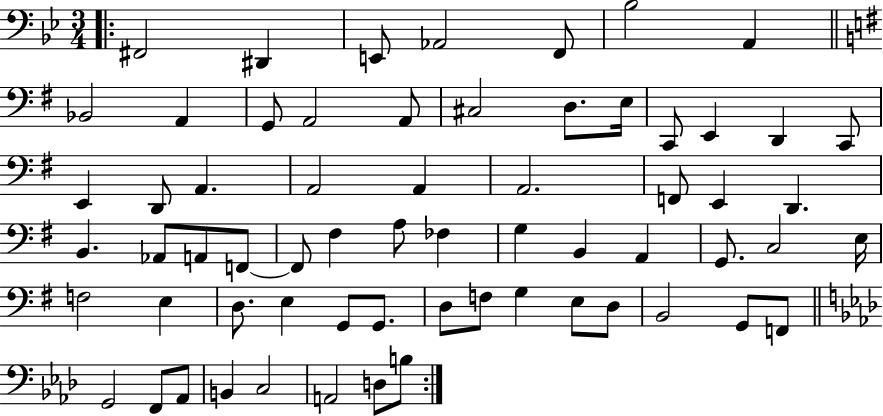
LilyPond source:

{
  \clef bass
  \numericTimeSignature
  \time 3/4
  \key bes \major
  \repeat volta 2 { \bar ".|:" fis,2 dis,4 | e,8 aes,2 f,8 | bes2 a,4 | \bar "||" \break \key g \major bes,2 a,4 | g,8 a,2 a,8 | cis2 d8. e16 | c,8 e,4 d,4 c,8 | \break e,4 d,8 a,4. | a,2 a,4 | a,2. | f,8 e,4 d,4. | \break b,4. aes,8 a,8 f,8~ | f,8 fis4 a8 fes4 | g4 b,4 a,4 | g,8. c2 e16 | \break f2 e4 | d8. e4 g,8 g,8. | d8 f8 g4 e8 d8 | b,2 g,8 f,8 | \break \bar "||" \break \key aes \major g,2 f,8 aes,8 | b,4 c2 | a,2 d8 b8 | }
}